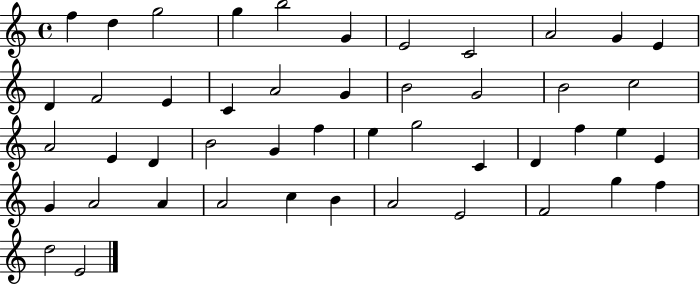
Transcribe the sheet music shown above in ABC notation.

X:1
T:
M:C
L:1/8
K:C
f2 d2 g4 | g2 b4 G2 | E4 C4 | A4 G2 E2 |
D2 F4 E2 | C2 A4 G2 | B4 G4 | B4 c4 |
A4 E2 D2 | B4 G2 f2 | e2 g4 C2 | D2 f2 e2 E2 |
G2 A4 A2 | A4 c2 B2 | A4 E4 | F4 g2 f2 |
d4 E4 |]